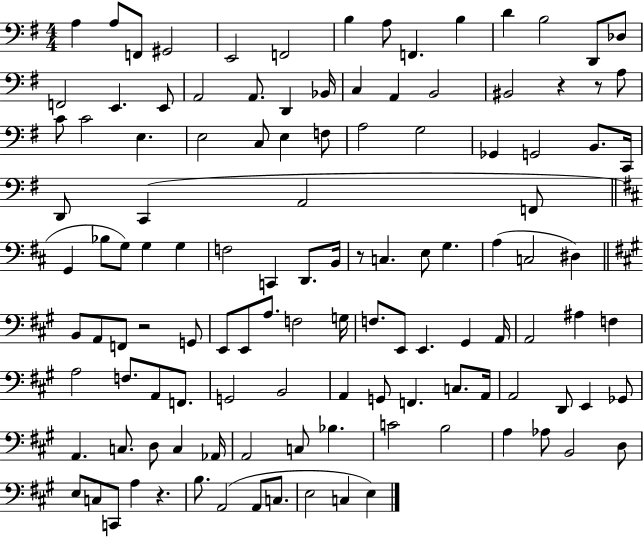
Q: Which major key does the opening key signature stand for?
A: G major